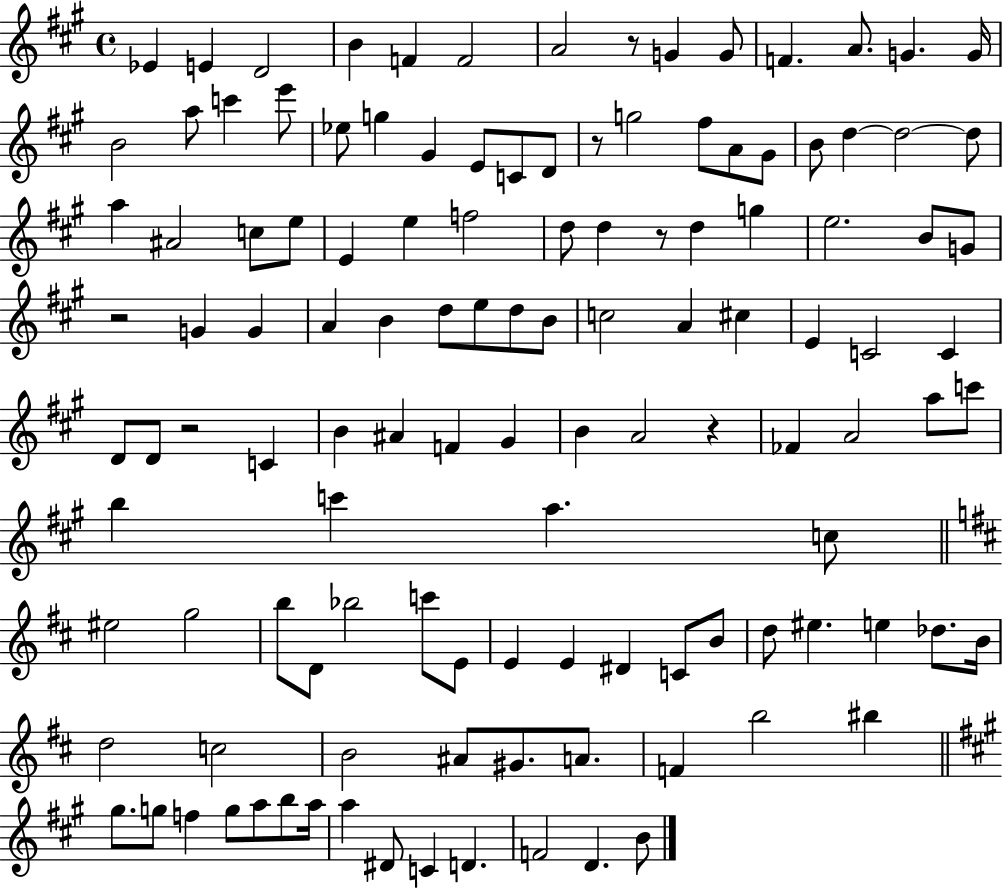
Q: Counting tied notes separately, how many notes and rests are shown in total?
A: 122